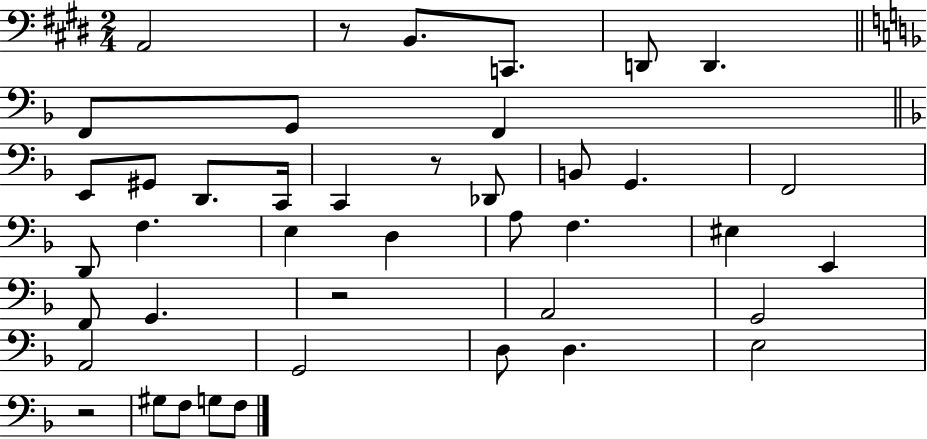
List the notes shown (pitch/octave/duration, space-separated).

A2/h R/e B2/e. C2/e. D2/e D2/q. F2/e G2/e F2/q E2/e G#2/e D2/e. C2/s C2/q R/e Db2/e B2/e G2/q. F2/h D2/e F3/q. E3/q D3/q A3/e F3/q. E#3/q E2/q F2/e G2/q. R/h A2/h G2/h A2/h G2/h D3/e D3/q. E3/h R/h G#3/e F3/e G3/e F3/e